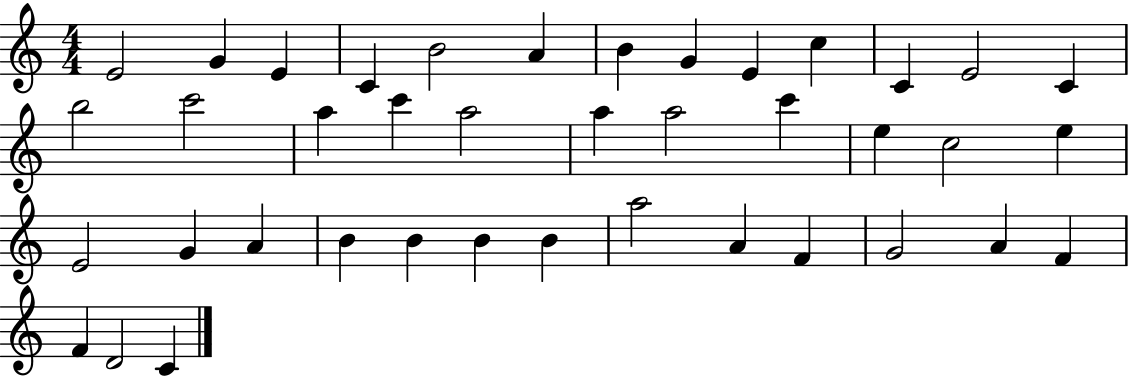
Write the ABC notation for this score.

X:1
T:
M:4/4
L:1/8
K:C
E4 G2 E2 | C2 B4 A2 | B2 G2 E2 c2 | C2 E4 C2 |
b4 c'4 | a2 c'2 a4 | a2 a4 c'2 | e2 c4 e2 |
E4 G2 A2 | B2 B2 B2 B2 | a4 A2 F2 | G4 A2 F2 |
F2 D4 C2 |]